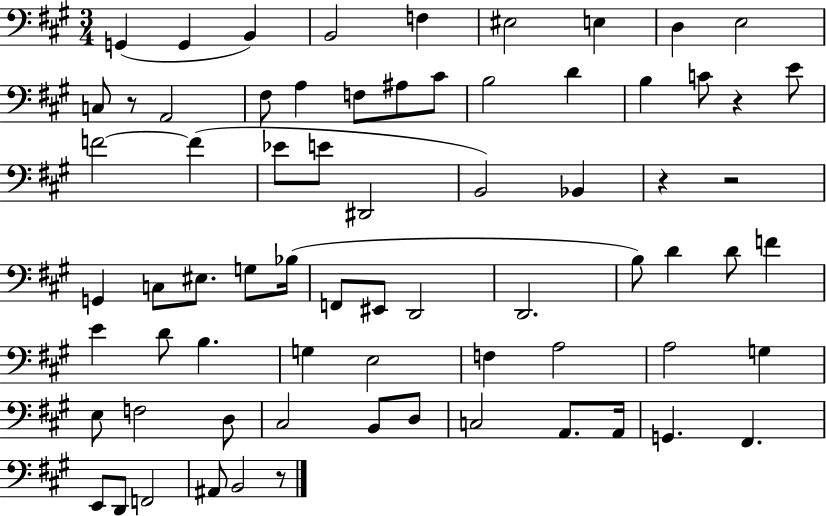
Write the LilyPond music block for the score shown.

{
  \clef bass
  \numericTimeSignature
  \time 3/4
  \key a \major
  g,4( g,4 b,4) | b,2 f4 | eis2 e4 | d4 e2 | \break c8 r8 a,2 | fis8 a4 f8 ais8 cis'8 | b2 d'4 | b4 c'8 r4 e'8 | \break f'2~ f'4( | ees'8 e'8 dis,2 | b,2) bes,4 | r4 r2 | \break g,4 c8 eis8. g8 bes16( | f,8 eis,8 d,2 | d,2. | b8) d'4 d'8 f'4 | \break e'4 d'8 b4. | g4 e2 | f4 a2 | a2 g4 | \break e8 f2 d8 | cis2 b,8 d8 | c2 a,8. a,16 | g,4. fis,4. | \break e,8 d,8 f,2 | ais,8 b,2 r8 | \bar "|."
}